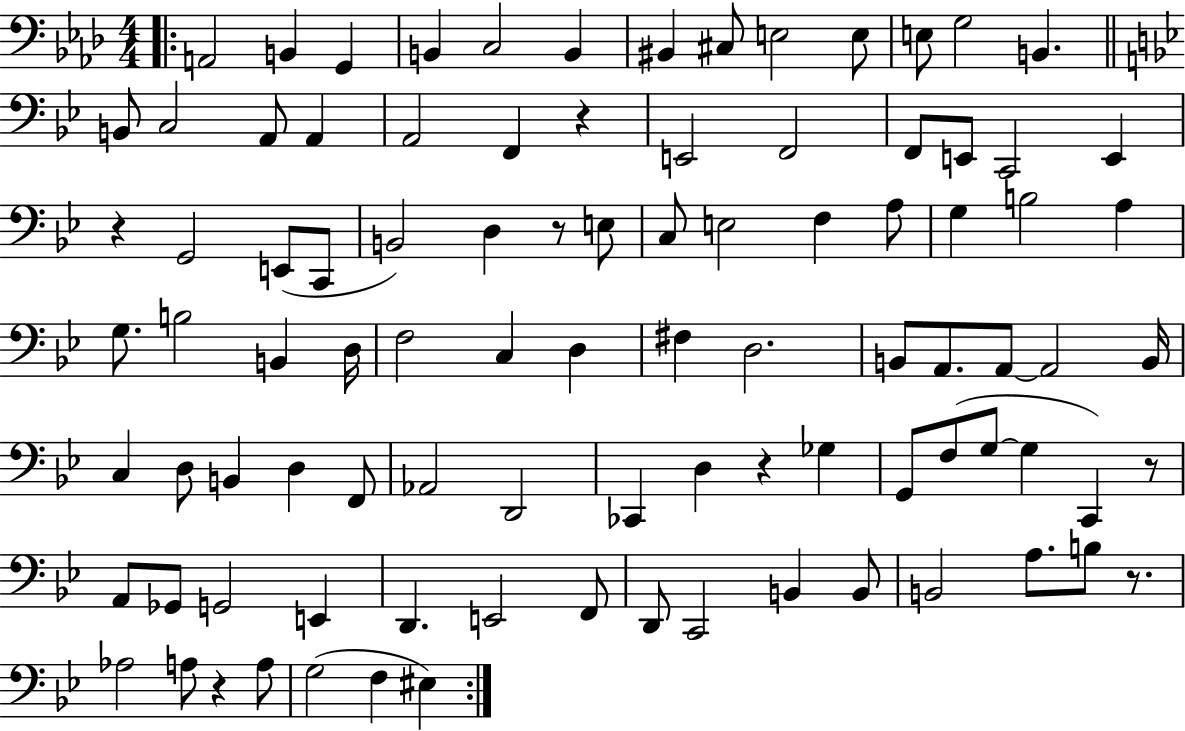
{
  \clef bass
  \numericTimeSignature
  \time 4/4
  \key aes \major
  \repeat volta 2 { \bar ".|:" a,2 b,4 g,4 | b,4 c2 b,4 | bis,4 cis8 e2 e8 | e8 g2 b,4. | \break \bar "||" \break \key g \minor b,8 c2 a,8 a,4 | a,2 f,4 r4 | e,2 f,2 | f,8 e,8 c,2 e,4 | \break r4 g,2 e,8( c,8 | b,2) d4 r8 e8 | c8 e2 f4 a8 | g4 b2 a4 | \break g8. b2 b,4 d16 | f2 c4 d4 | fis4 d2. | b,8 a,8. a,8~ a,2 b,16 | \break c4 d8 b,4 d4 f,8 | aes,2 d,2 | ces,4 d4 r4 ges4 | g,8 f8( g8~ g4 c,4) r8 | \break a,8 ges,8 g,2 e,4 | d,4. e,2 f,8 | d,8 c,2 b,4 b,8 | b,2 a8. b8 r8. | \break aes2 a8 r4 a8 | g2( f4 eis4) | }
}